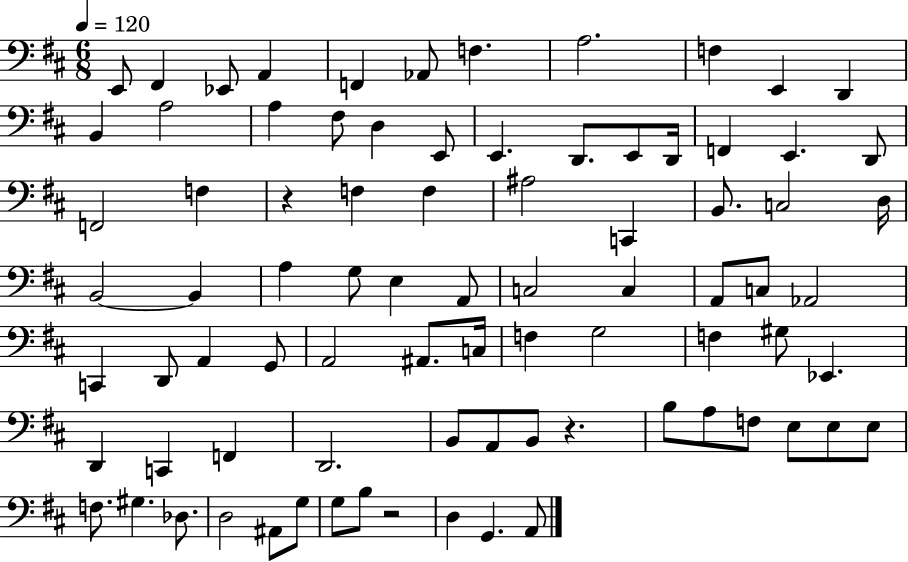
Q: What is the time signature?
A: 6/8